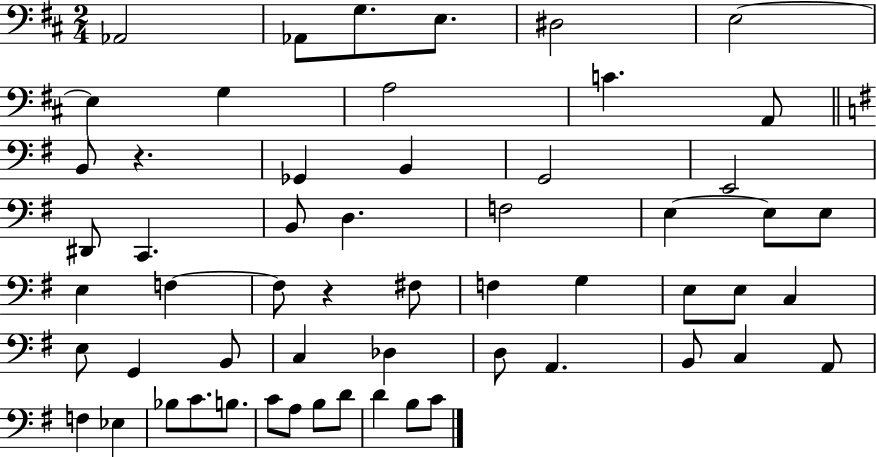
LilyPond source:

{
  \clef bass
  \numericTimeSignature
  \time 2/4
  \key d \major
  aes,2 | aes,8 g8. e8. | dis2 | e2~ | \break e4 g4 | a2 | c'4. a,8 | \bar "||" \break \key g \major b,8 r4. | ges,4 b,4 | g,2 | e,2 | \break dis,8 c,4. | b,8 d4. | f2 | e4~ e8 e8 | \break e4 f4~ | f8 r4 fis8 | f4 g4 | e8 e8 c4 | \break e8 g,4 b,8 | c4 des4 | d8 a,4. | b,8 c4 a,8 | \break f4 ees4 | bes8 c'8. b8. | c'8 a8 b8 d'8 | d'4 b8 c'8 | \break \bar "|."
}